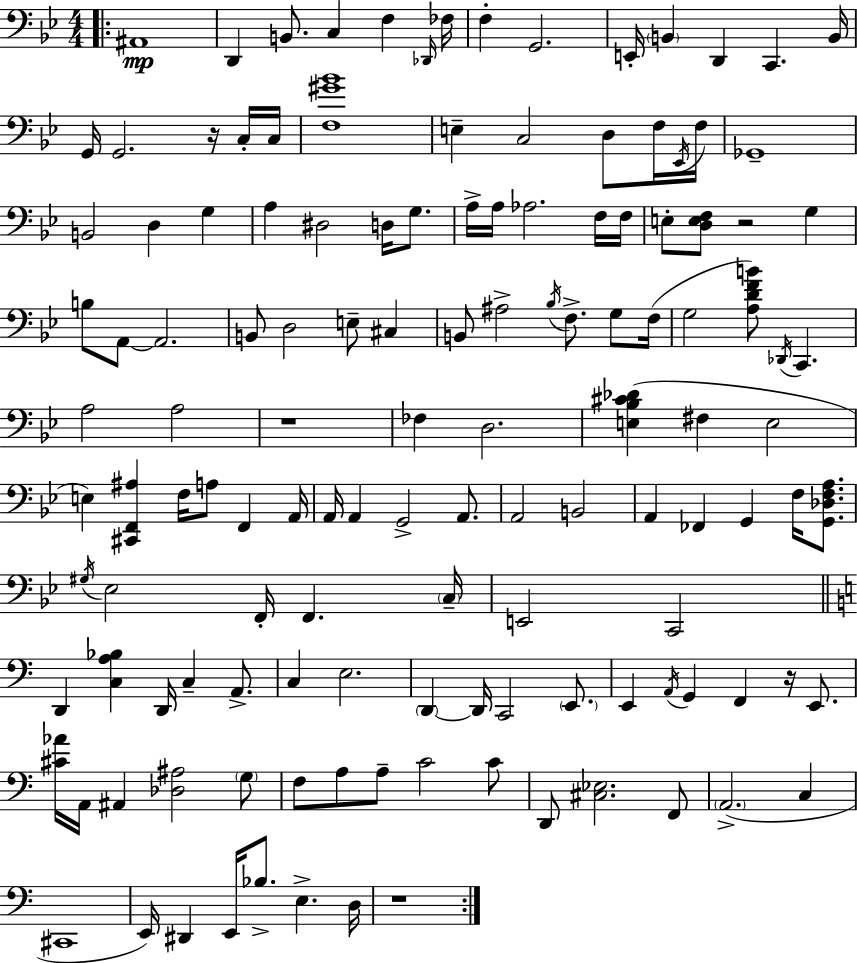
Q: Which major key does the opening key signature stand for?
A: Bb major